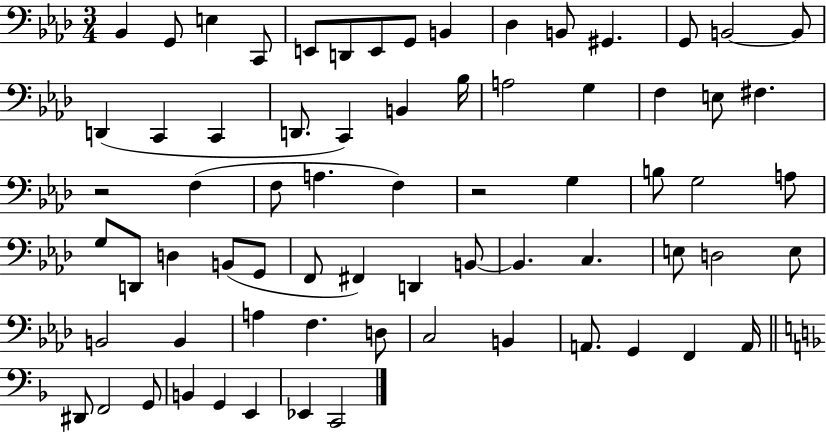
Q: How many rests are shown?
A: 2